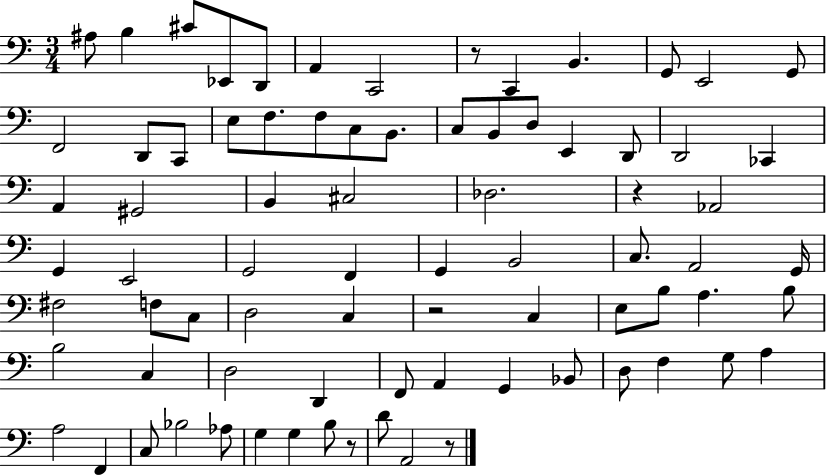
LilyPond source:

{
  \clef bass
  \numericTimeSignature
  \time 3/4
  \key c \major
  ais8 b4 cis'8 ees,8 d,8 | a,4 c,2 | r8 c,4 b,4. | g,8 e,2 g,8 | \break f,2 d,8 c,8 | e8 f8. f8 c8 b,8. | c8 b,8 d8 e,4 d,8 | d,2 ces,4 | \break a,4 gis,2 | b,4 cis2 | des2. | r4 aes,2 | \break g,4 e,2 | g,2 f,4 | g,4 b,2 | c8. a,2 g,16 | \break fis2 f8 c8 | d2 c4 | r2 c4 | e8 b8 a4. b8 | \break b2 c4 | d2 d,4 | f,8 a,4 g,4 bes,8 | d8 f4 g8 a4 | \break a2 f,4 | c8 bes2 aes8 | g4 g4 b8 r8 | d'8 a,2 r8 | \break \bar "|."
}